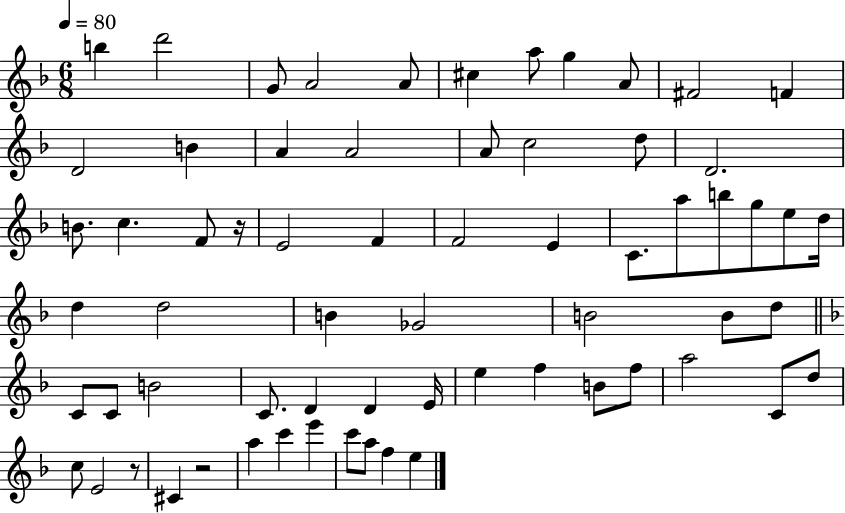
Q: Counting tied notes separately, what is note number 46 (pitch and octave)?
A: E4